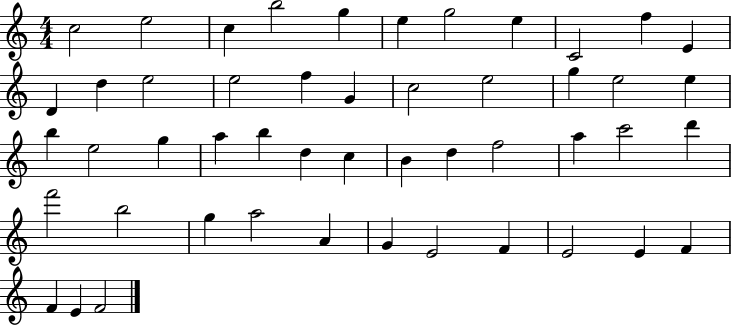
X:1
T:
M:4/4
L:1/8
K:C
c4 e4 | c2 b4 g2 | e2 g4 e2 | C4 f2 E2 |
D2 d2 e4 | e4 f2 G2 | c4 e4 | g2 e4 e2 |
b2 e4 g2 | a2 b2 d2 c2 | B2 d2 f4 | a2 c'4 d'2 |
f'4 b4 | g2 a4 A2 | G2 E4 F2 | E4 E2 F2 |
F2 E2 F4 |]